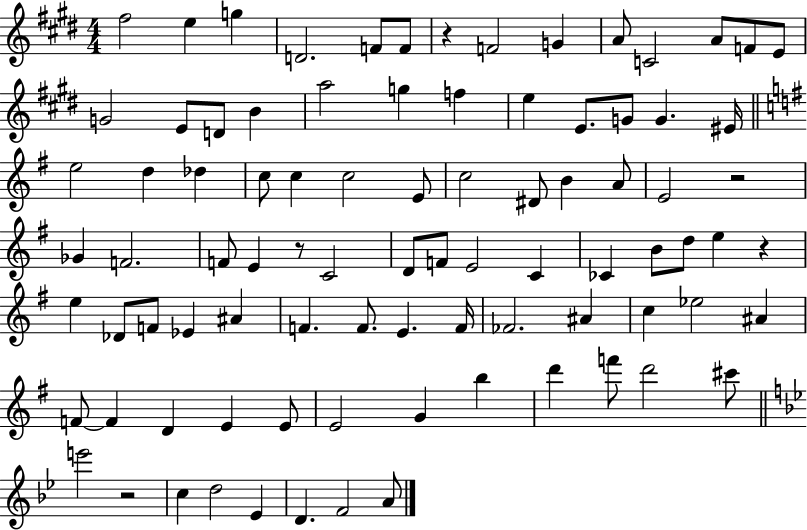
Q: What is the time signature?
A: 4/4